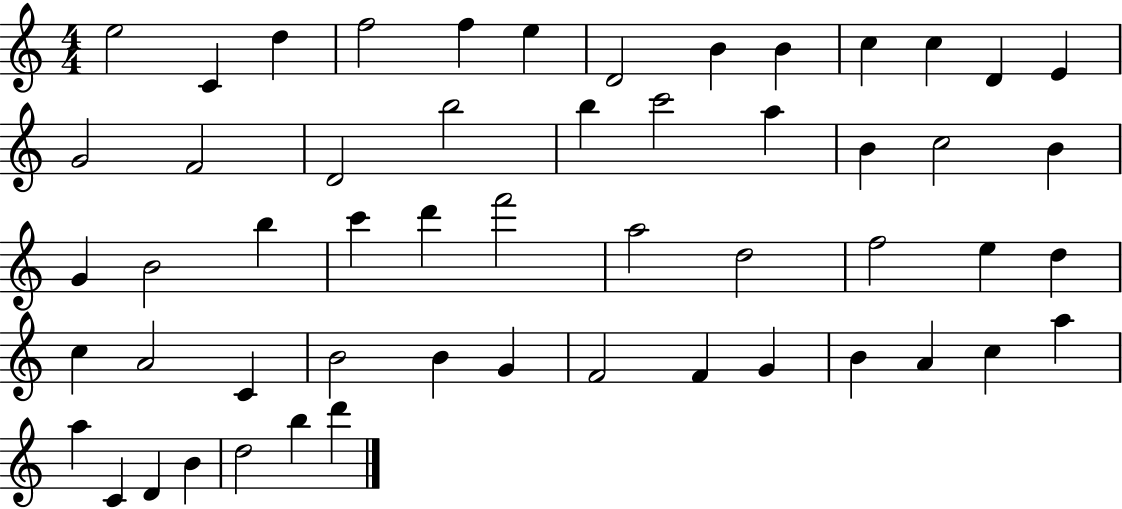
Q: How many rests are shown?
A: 0